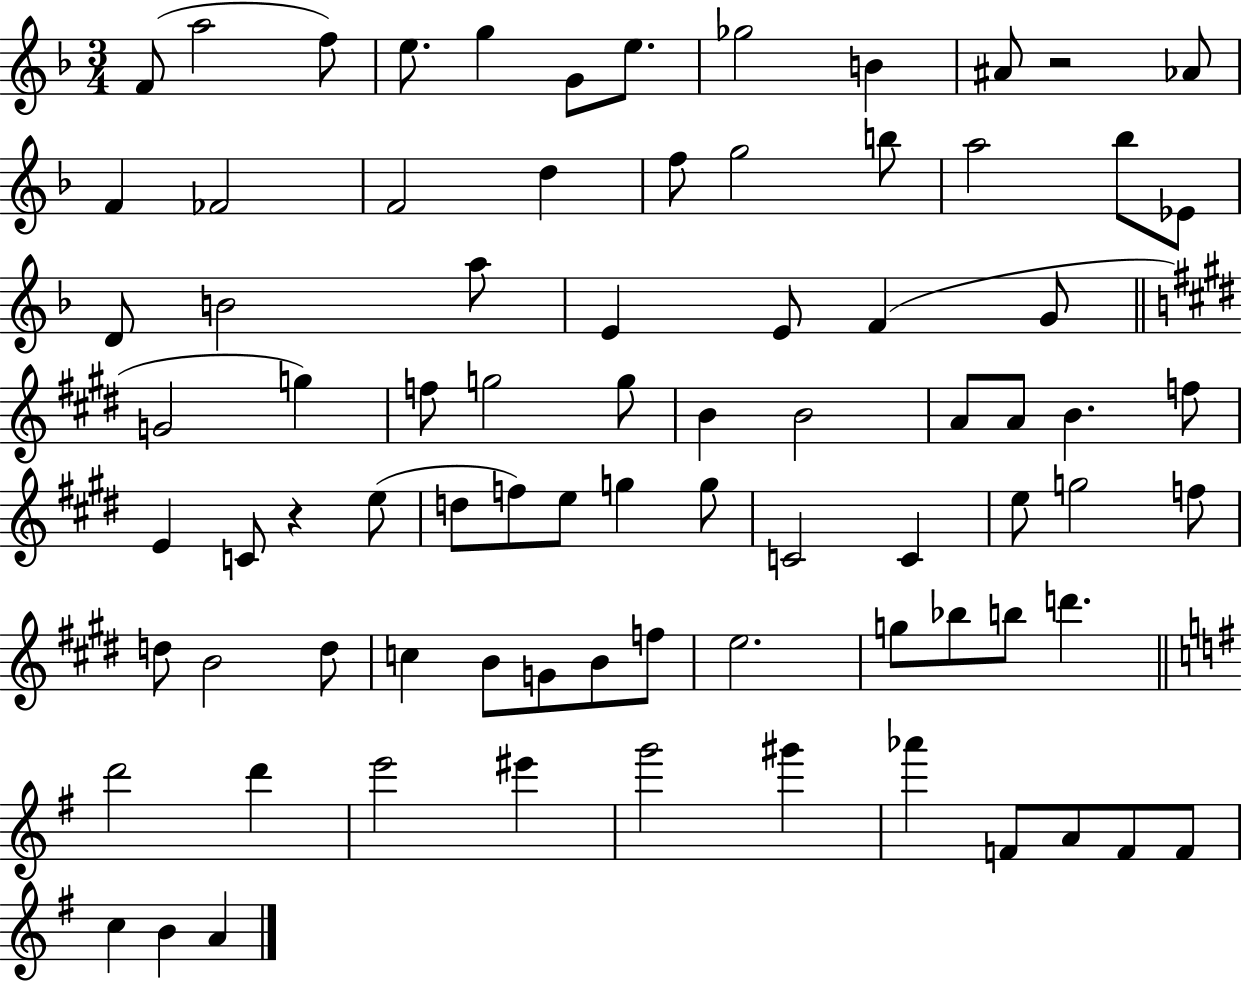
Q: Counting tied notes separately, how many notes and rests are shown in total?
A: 81